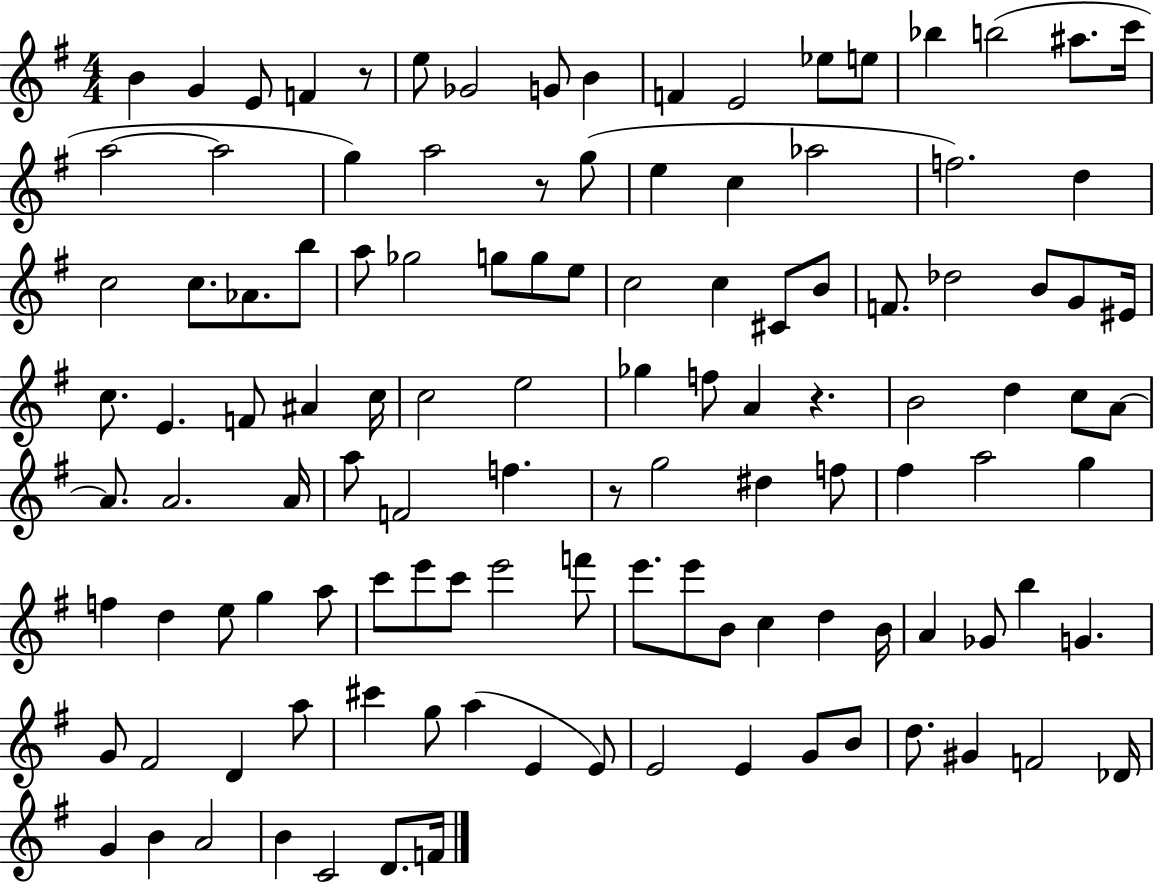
{
  \clef treble
  \numericTimeSignature
  \time 4/4
  \key g \major
  b'4 g'4 e'8 f'4 r8 | e''8 ges'2 g'8 b'4 | f'4 e'2 ees''8 e''8 | bes''4 b''2( ais''8. c'''16 | \break a''2~ a''2 | g''4) a''2 r8 g''8( | e''4 c''4 aes''2 | f''2.) d''4 | \break c''2 c''8. aes'8. b''8 | a''8 ges''2 g''8 g''8 e''8 | c''2 c''4 cis'8 b'8 | f'8. des''2 b'8 g'8 eis'16 | \break c''8. e'4. f'8 ais'4 c''16 | c''2 e''2 | ges''4 f''8 a'4 r4. | b'2 d''4 c''8 a'8~ | \break a'8. a'2. a'16 | a''8 f'2 f''4. | r8 g''2 dis''4 f''8 | fis''4 a''2 g''4 | \break f''4 d''4 e''8 g''4 a''8 | c'''8 e'''8 c'''8 e'''2 f'''8 | e'''8. e'''8 b'8 c''4 d''4 b'16 | a'4 ges'8 b''4 g'4. | \break g'8 fis'2 d'4 a''8 | cis'''4 g''8 a''4( e'4 e'8) | e'2 e'4 g'8 b'8 | d''8. gis'4 f'2 des'16 | \break g'4 b'4 a'2 | b'4 c'2 d'8. f'16 | \bar "|."
}